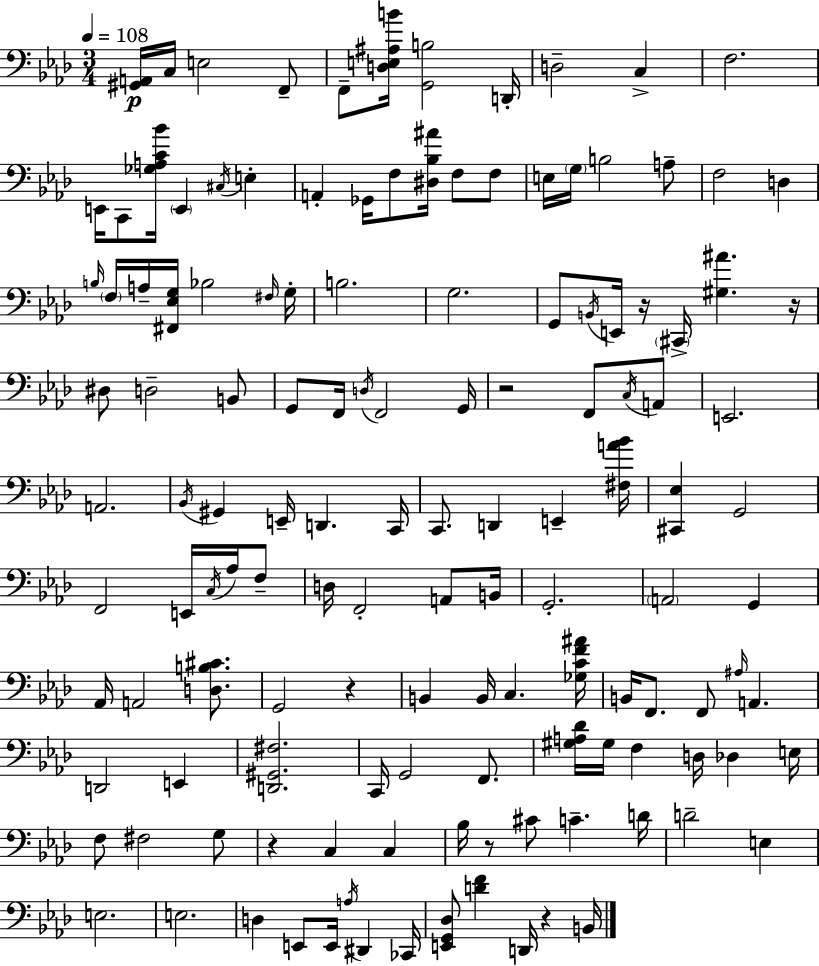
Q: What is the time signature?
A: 3/4